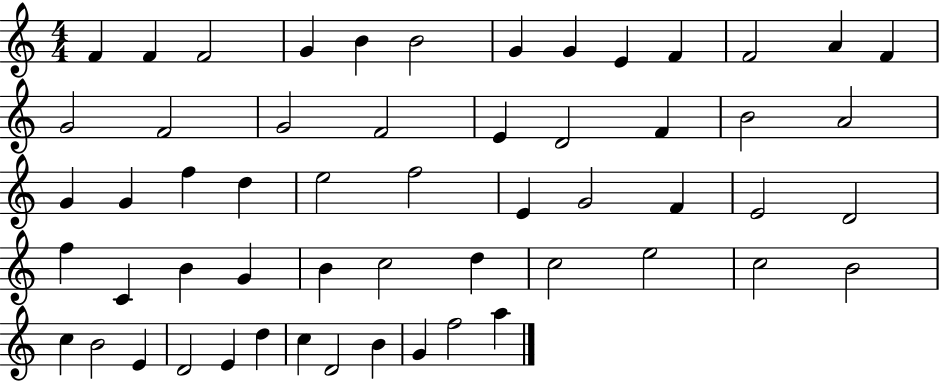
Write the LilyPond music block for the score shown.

{
  \clef treble
  \numericTimeSignature
  \time 4/4
  \key c \major
  f'4 f'4 f'2 | g'4 b'4 b'2 | g'4 g'4 e'4 f'4 | f'2 a'4 f'4 | \break g'2 f'2 | g'2 f'2 | e'4 d'2 f'4 | b'2 a'2 | \break g'4 g'4 f''4 d''4 | e''2 f''2 | e'4 g'2 f'4 | e'2 d'2 | \break f''4 c'4 b'4 g'4 | b'4 c''2 d''4 | c''2 e''2 | c''2 b'2 | \break c''4 b'2 e'4 | d'2 e'4 d''4 | c''4 d'2 b'4 | g'4 f''2 a''4 | \break \bar "|."
}